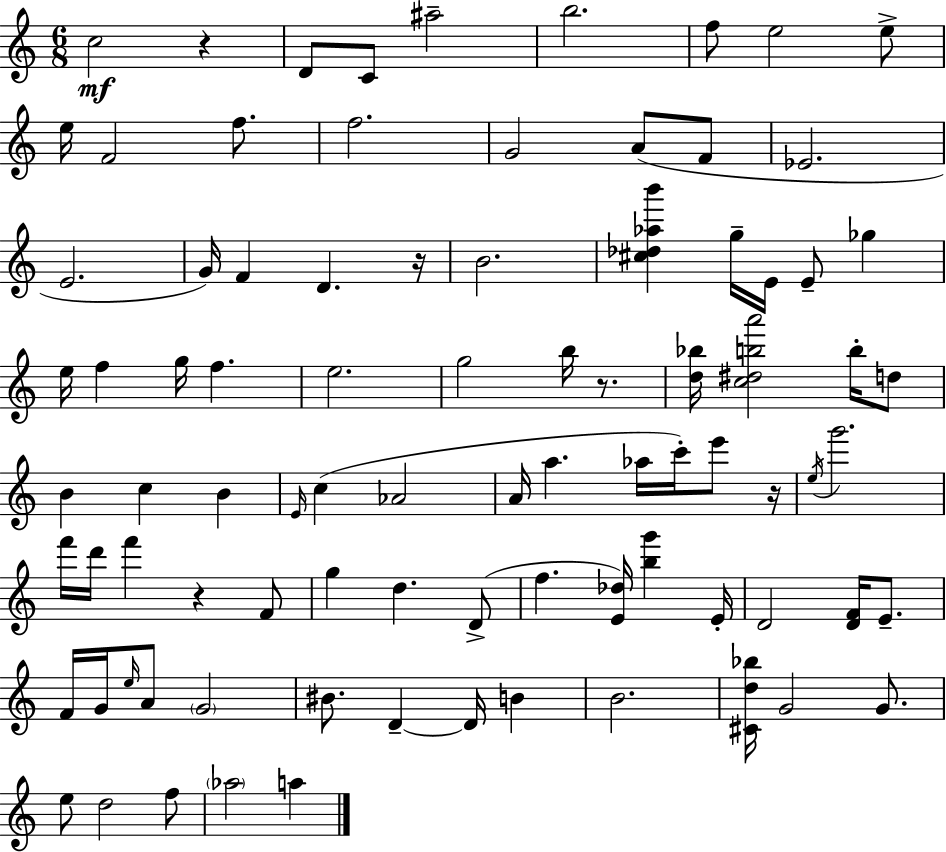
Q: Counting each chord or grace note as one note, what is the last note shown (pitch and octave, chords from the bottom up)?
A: A5